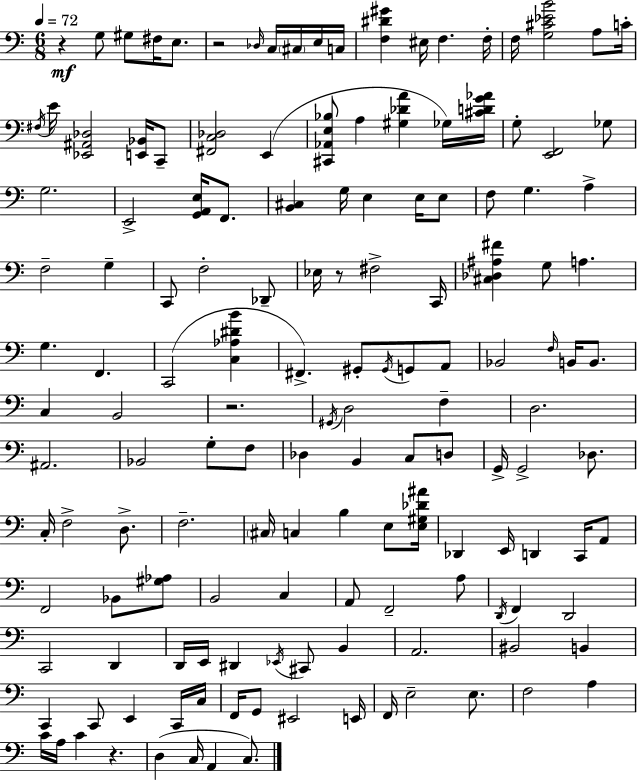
X:1
T:
M:6/8
L:1/8
Q:1/4=72
K:C clef=bass
!mf!z2 G, ^G, ^F,/2 E,3/2 | z4 {_D,/2} C,/2 ^C,/2 E,/2 =C,/2 | [F,^D^G]2 ^E,/2 F,3 .F,/2 | F,/2 [G,^C_EB]4 A, .=C/2 |
{/^F,/2} E/2 [_E,,^A,,_D,]4 [=E,,_B,,]/2 !tenuto!C,, | [^F,,C,_D,]4 (E,,2 | [^C,,_A,,E,_B,] =A,2 [^G,_D=A]2 _G,/2) [^C=D=G_A]/2 | .G, [E,,F,,]4 _G, |
G,6 | !accent!E,,4 [G,,A,,E,]/2 F,,3/2 | [B,,^C,]2 G,/2 E,2 E,/2 E, | F, G,3 !accent!A,2 |
!tenuto!F,4 !tenuto!G,2 | C,, .F,4 !tenuto!_D,, | _E,/2 z !accent!^F,4 C,,/2 | [^C,_D,^A,^F]2 G, =A,3 |
G,3 F,,3 | (C,,4 [C,_A,^DB]2 | !accent!^F,,3) .^G,, {/^G,,/2} =G,, A,, | _B,,4 {F,/2} =B,,/2 =B,,3/2 |
C,2 B,,4 | z6 | {/^G,,/2} D,4 !tenuto!F,2 | D,6 |
^A,,6 | _B,,4 .G, F, | _D,2 B,,2 C, =D, | !accent!G,,/2 !accent!G,,4 _D,3/2 |
.C,/2 !accent!F,4 !accent!D,3/2 | !tenuto!F,6 | ^C,/2 =C,2 B,2 E, [E,^G,_D^A]/2 | _D,,2 E,,/2 =D,,2 C,,/2 A,, |
F,,4 _B,, [^G,_A,] | B,,4 C,2 | A,, !tenuto!F,,4 A, | {/D,,/2} F,,2 D,,4 |
C,,4 D,,2 | D,,/2 E,,/2 ^D,,2 {/_E,,/2} ^C,, B,,2 | A,,6 | ^B,,4 =B,,2 |
C,,2 C,, E,,2 C,,/2 C,/2 | F,,/2 G,, ^E,,4 =E,,/2 | F,,/2 !tenuto!E,4 E,3/2 | F,4 A,2 |
C/2 A,/2 C2 z3 | (D,2 C,/2 A,,2 C,3/2) |]